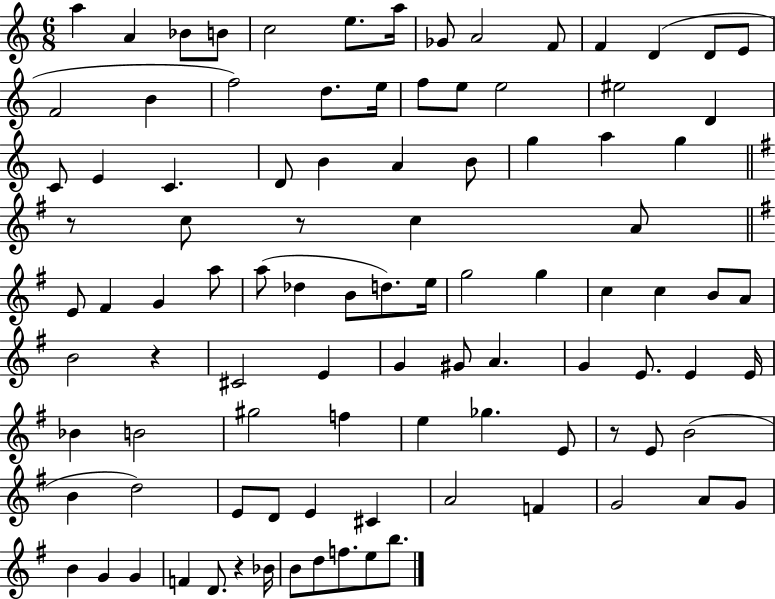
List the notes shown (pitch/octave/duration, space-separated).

A5/q A4/q Bb4/e B4/e C5/h E5/e. A5/s Gb4/e A4/h F4/e F4/q D4/q D4/e E4/e F4/h B4/q F5/h D5/e. E5/s F5/e E5/e E5/h E#5/h D4/q C4/e E4/q C4/q. D4/e B4/q A4/q B4/e G5/q A5/q G5/q R/e C5/e R/e C5/q A4/e E4/e F#4/q G4/q A5/e A5/e Db5/q B4/e D5/e. E5/s G5/h G5/q C5/q C5/q B4/e A4/e B4/h R/q C#4/h E4/q G4/q G#4/e A4/q. G4/q E4/e. E4/q E4/s Bb4/q B4/h G#5/h F5/q E5/q Gb5/q. E4/e R/e E4/e B4/h B4/q D5/h E4/e D4/e E4/q C#4/q A4/h F4/q G4/h A4/e G4/e B4/q G4/q G4/q F4/q D4/e. R/q Bb4/s B4/e D5/e F5/e. E5/e B5/e.